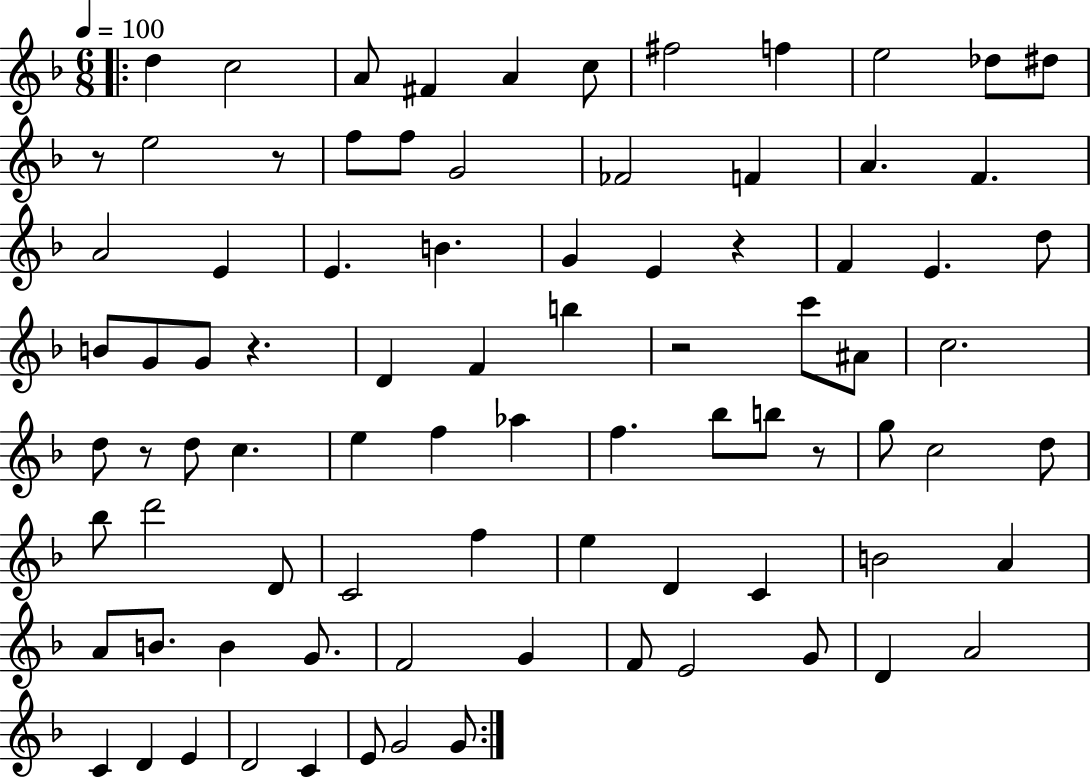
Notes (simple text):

D5/q C5/h A4/e F#4/q A4/q C5/e F#5/h F5/q E5/h Db5/e D#5/e R/e E5/h R/e F5/e F5/e G4/h Fb4/h F4/q A4/q. F4/q. A4/h E4/q E4/q. B4/q. G4/q E4/q R/q F4/q E4/q. D5/e B4/e G4/e G4/e R/q. D4/q F4/q B5/q R/h C6/e A#4/e C5/h. D5/e R/e D5/e C5/q. E5/q F5/q Ab5/q F5/q. Bb5/e B5/e R/e G5/e C5/h D5/e Bb5/e D6/h D4/e C4/h F5/q E5/q D4/q C4/q B4/h A4/q A4/e B4/e. B4/q G4/e. F4/h G4/q F4/e E4/h G4/e D4/q A4/h C4/q D4/q E4/q D4/h C4/q E4/e G4/h G4/e